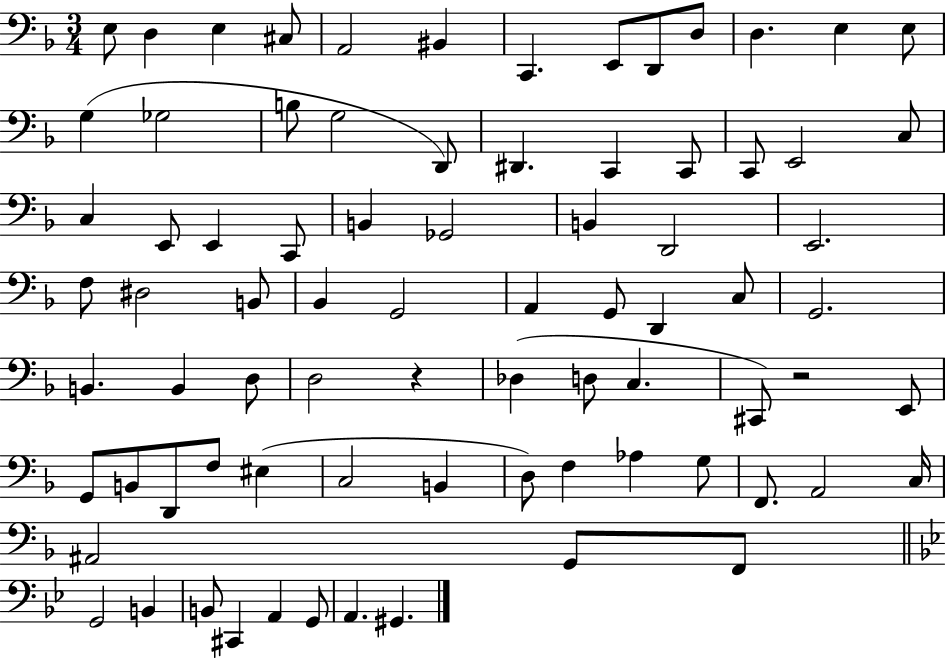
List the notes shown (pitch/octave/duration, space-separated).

E3/e D3/q E3/q C#3/e A2/h B#2/q C2/q. E2/e D2/e D3/e D3/q. E3/q E3/e G3/q Gb3/h B3/e G3/h D2/e D#2/q. C2/q C2/e C2/e E2/h C3/e C3/q E2/e E2/q C2/e B2/q Gb2/h B2/q D2/h E2/h. F3/e D#3/h B2/e Bb2/q G2/h A2/q G2/e D2/q C3/e G2/h. B2/q. B2/q D3/e D3/h R/q Db3/q D3/e C3/q. C#2/e R/h E2/e G2/e B2/e D2/e F3/e E#3/q C3/h B2/q D3/e F3/q Ab3/q G3/e F2/e. A2/h C3/s A#2/h G2/e F2/e G2/h B2/q B2/e C#2/q A2/q G2/e A2/q. G#2/q.